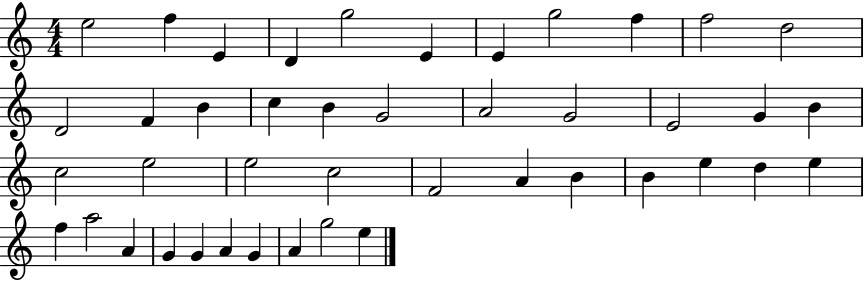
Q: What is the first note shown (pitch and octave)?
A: E5